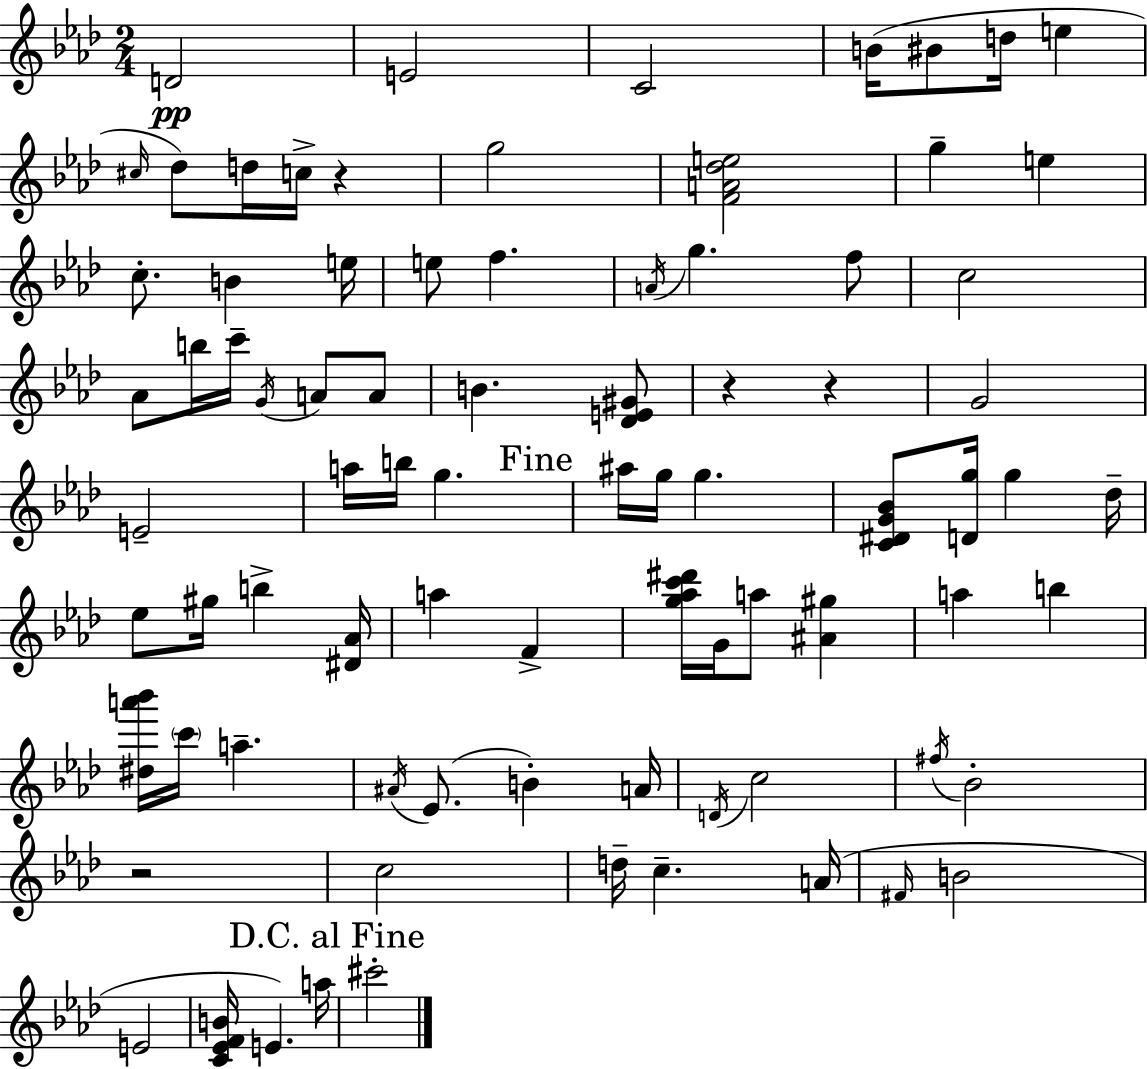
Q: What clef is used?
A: treble